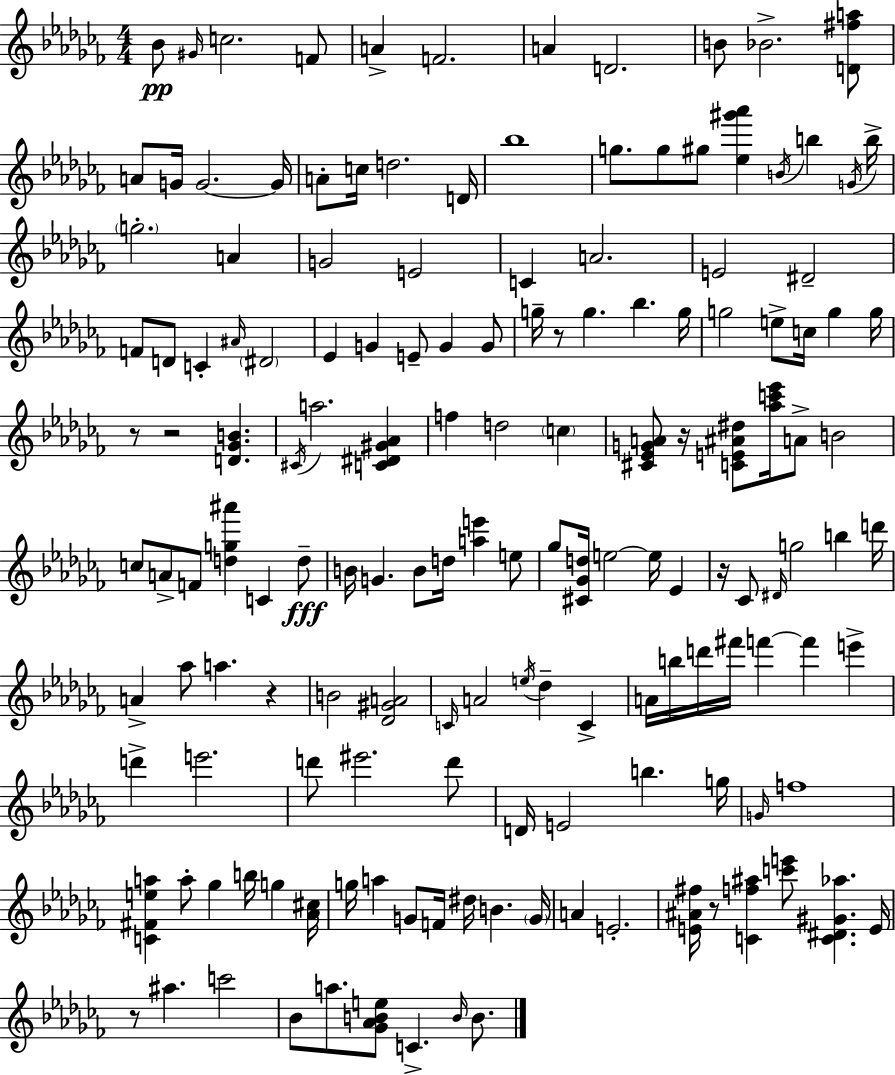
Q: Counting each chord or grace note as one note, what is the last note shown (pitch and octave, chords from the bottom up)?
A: B4